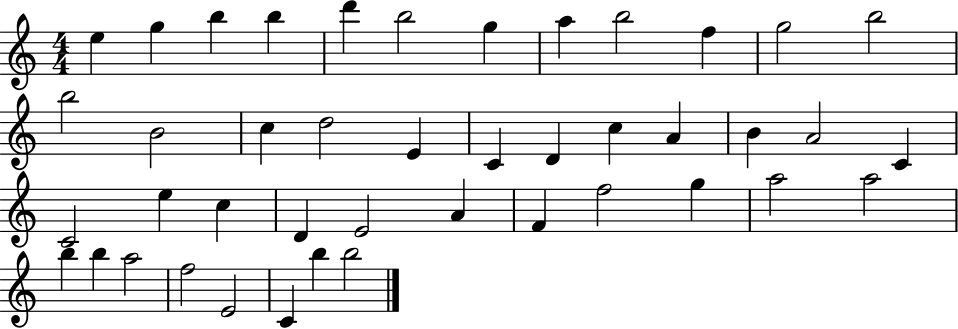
X:1
T:
M:4/4
L:1/8
K:C
e2 g2 b2 b2 | d'2 b4 g2 | a2 b4 f2 | g4 b4 |
b4 B4 | c2 d4 E2 | C2 D2 c2 A2 | B2 A4 C2 |
C4 e2 c2 | D2 E4 A2 | F2 f4 g2 | a4 a4 |
b2 b2 a4 | f4 E4 | C2 b2 b4 |]